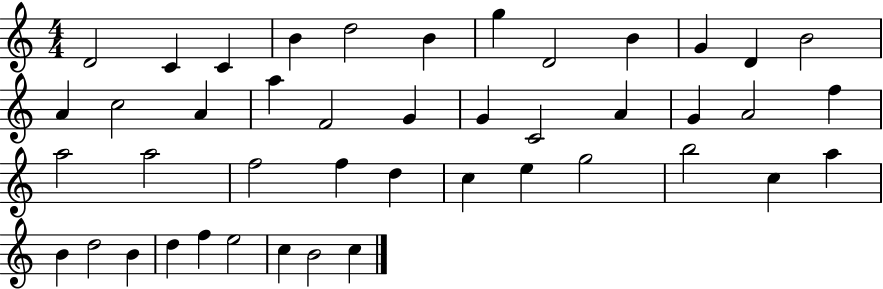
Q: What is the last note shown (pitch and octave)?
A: C5